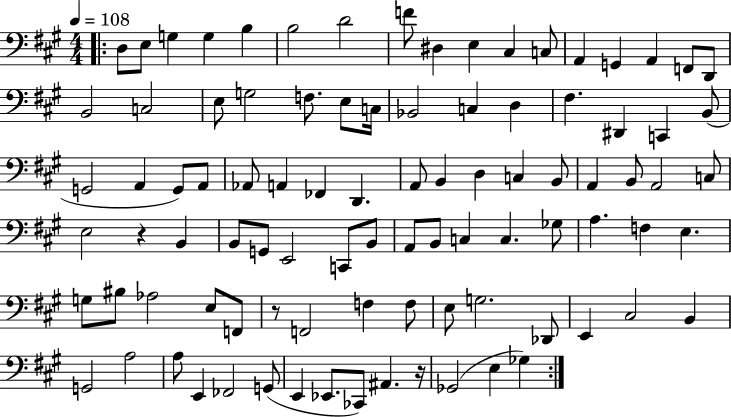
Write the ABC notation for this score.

X:1
T:
M:4/4
L:1/8
Q:1/4=108
K:A clef=bass
|: D, E, =G,2 =G,2 B,2 | B,4 D4 | =F ^D,2 E,2 C,2 =C, | A,,2 =G,,2 A,,2 =F,, D,, |
B,,4 =C,4 | E, =G,4 =F,3/2 E, =C,/2 | _B,,4 =C,2 D,2 | F,3 ^D,,2 =C,,2 (B,, |
=G,,4 A,,2 =G,,) A,, | _A,, =A,,2 _F,,2 D,,3 | A,, B,,2 D,2 =C,2 B,, | A,,2 B,, A,,4 =C, |
E,4 z2 B,,2 | B,, =G,, E,,4 =C,, B,, | A,, B,, =C,2 =C,3 _G, | A,3 =F,2 E,3 |
=G, ^B, _A,4 E, =F,, | z =F,,4 =F,2 =F, | E, =G,6 _D,, | E,,2 C,4 B,,2 |
=G,,4 A,4 | A, E,,2 _F,,4 (=G,, | E,,2 _E,,3/2 _C,,) ^A,,3 z/2 | (_G,,4 E,2 _G,2) :|